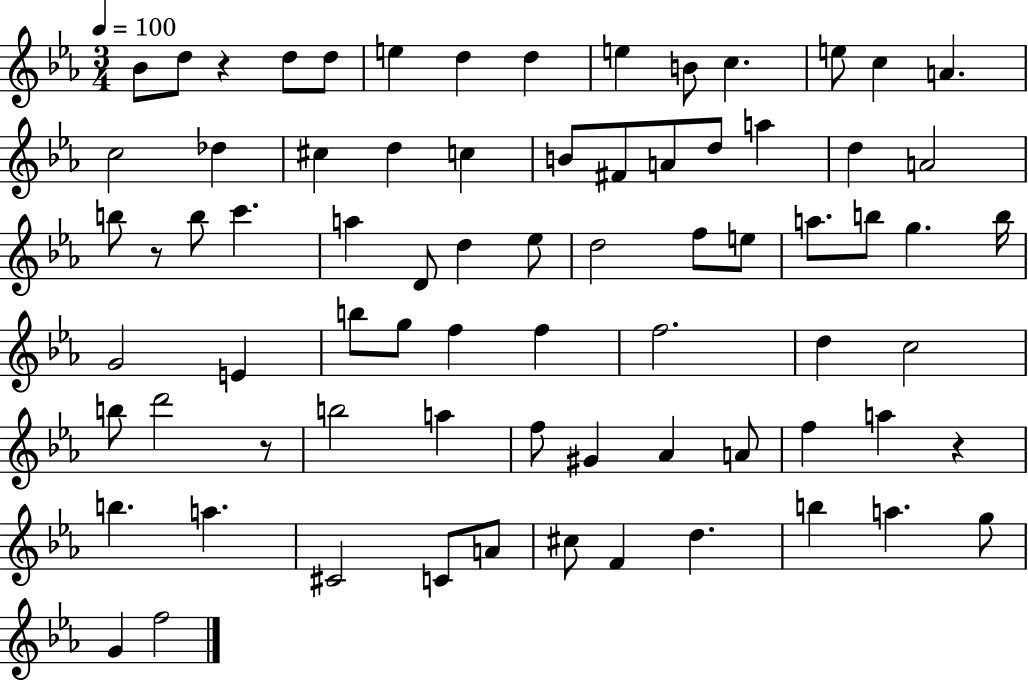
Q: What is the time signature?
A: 3/4